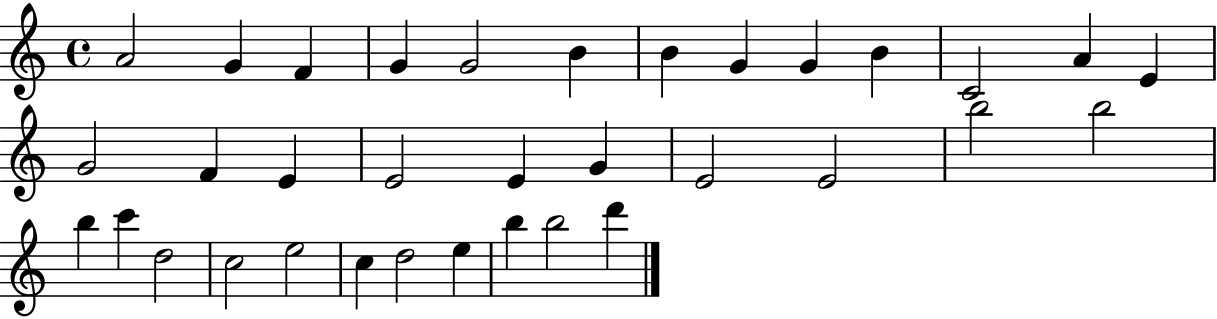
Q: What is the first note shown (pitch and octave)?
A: A4